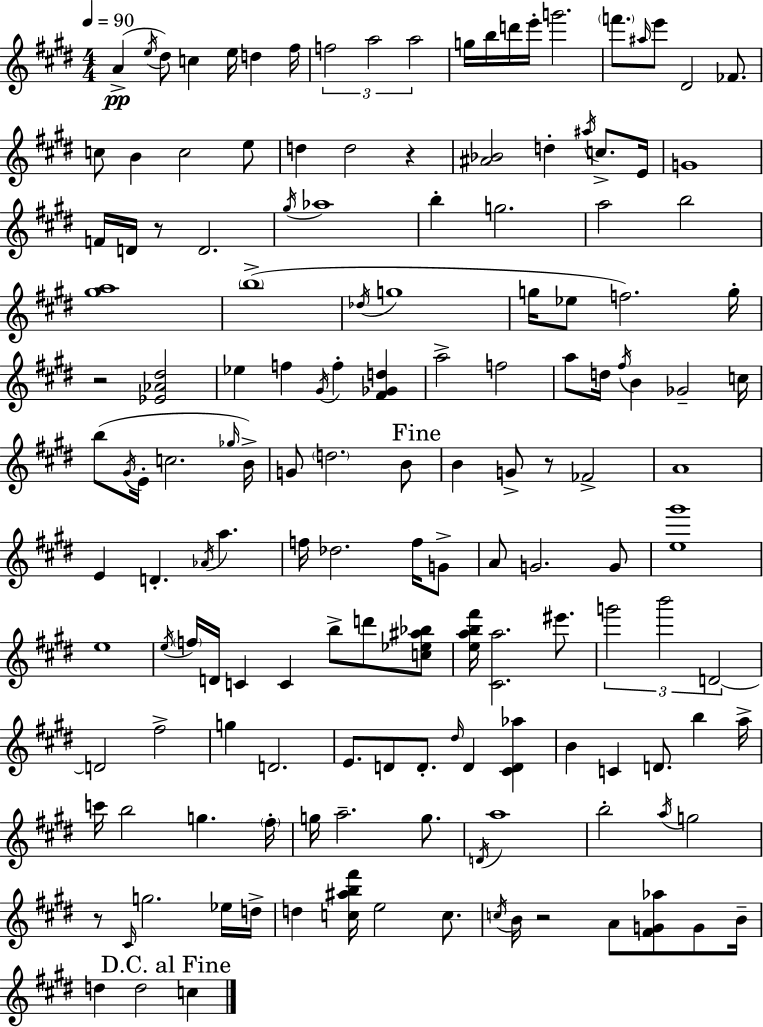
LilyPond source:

{
  \clef treble
  \numericTimeSignature
  \time 4/4
  \key e \major
  \tempo 4 = 90
  a'4->(\pp \acciaccatura { e''16 } dis''8) c''4 e''16 d''4 fis''16 | \tuplet 3/2 { f''2 a''2 a''2 } | g''16 b''16 d'''16 e'''16-. g'''2. | \parenthesize f'''8. \grace { ais''16 } e'''8 dis'2 fes'8. | \break c''8 b'4 c''2 e''8 | d''4 d''2 r4 | <ais' bes'>2 d''4-. \acciaccatura { ais''16 } c''8.-> e'16 | g'1 | \break f'16 d'16 r8 d'2. | \acciaccatura { gis''16 } aes''1 | b''4-. g''2. | a''2 b''2 | \break <gis'' a''>1 | \parenthesize b''1->( | \acciaccatura { des''16 } g''1 | g''16 ees''8 f''2.) g''16-. | \break r2 <ees' aes' dis''>2 | ees''4 f''4 \acciaccatura { gis'16 } f''4-. <fis' ges' d''>4 | a''2-> f''2 | a''8 d''16 \acciaccatura { fis''16 } b'4 ges'2-- c''16 | \break b''8( \acciaccatura { gis'16 } e'16-. c''2. \grace { ges''16 } b'16->) | g'8 \parenthesize d''2. b'8 | \once \override Score.RehearsalMark.break-visibility = #begin-of-line-invisible \once \override Score.RehearsalMark.self-alignment-X = #RIGHT \mark "Fine" b'4 g'8-> r8 fes'2-> | a'1 | \break e'4 d'4.-. \acciaccatura { aes'16 } a''4. | f''16 des''2. f''16 g'8-> | a'8 g'2. g'8 | <e'' gis'''>1 | \break e''1 | \acciaccatura { e''16 } \parenthesize f''16 d'16 c'4 c'4 b''8-> d'''8 <c'' ees'' ais'' bes''>8 | <e'' a'' b'' fis'''>16 <cis' a''>2. eis'''8. | \tuplet 3/2 { g'''2 b'''2 d'2~ } | \break d'2 fis''2-> | g''4 d'2. | e'8. d'8 d'8.-. \grace { dis''16 } d'4 <cis' d' aes''>4 | b'4 c'4 d'8. b''4 a''16-> | \break c'''16 b''2 g''4. \parenthesize fis''16-. | g''16 a''2.-- g''8. | \acciaccatura { d'16 } a''1 | b''2-. \acciaccatura { a''16 } g''2 | \break r8 \grace { cis'16 } g''2. ees''16 d''16-> | d''4 <c'' ais'' b'' fis'''>16 e''2 c''8. | \acciaccatura { c''16 } b'16 r2 a'8 <fis' g' aes''>8 g'8 b'16-- | d''4 d''2 c''4 | \break \once \override Score.RehearsalMark.break-visibility = #begin-of-line-invisible \once \override Score.RehearsalMark.self-alignment-X = #RIGHT \mark "D.C. al Fine" \bar "|."
}